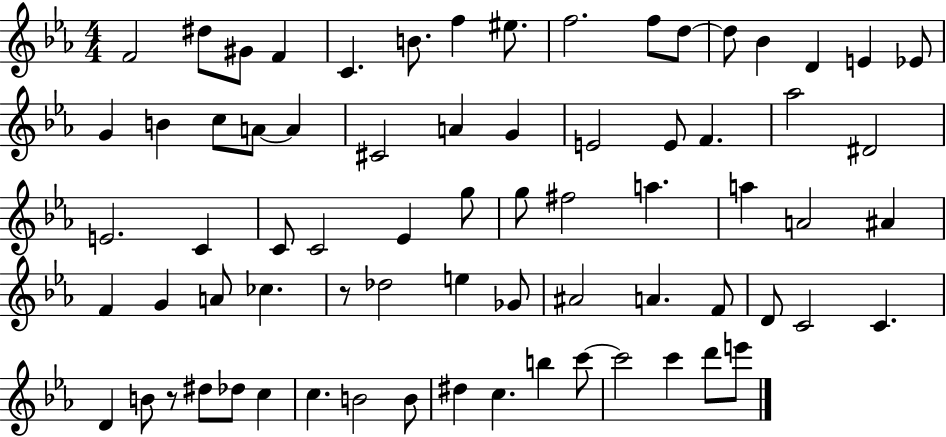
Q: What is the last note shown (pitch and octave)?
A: E6